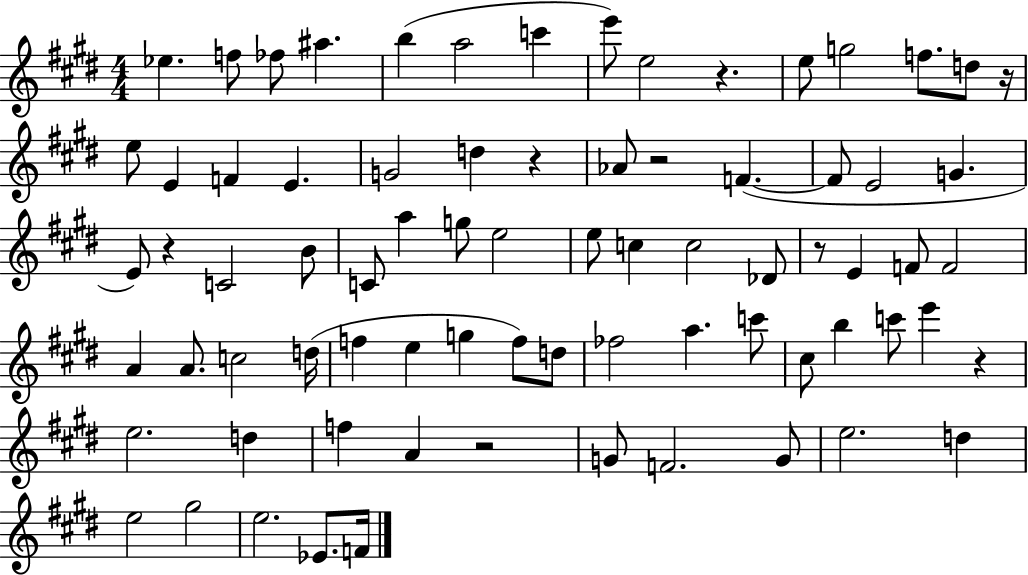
Eb5/q. F5/e Fb5/e A#5/q. B5/q A5/h C6/q E6/e E5/h R/q. E5/e G5/h F5/e. D5/e R/s E5/e E4/q F4/q E4/q. G4/h D5/q R/q Ab4/e R/h F4/q. F4/e E4/h G4/q. E4/e R/q C4/h B4/e C4/e A5/q G5/e E5/h E5/e C5/q C5/h Db4/e R/e E4/q F4/e F4/h A4/q A4/e. C5/h D5/s F5/q E5/q G5/q F5/e D5/e Fb5/h A5/q. C6/e C#5/e B5/q C6/e E6/q R/q E5/h. D5/q F5/q A4/q R/h G4/e F4/h. G4/e E5/h. D5/q E5/h G#5/h E5/h. Eb4/e. F4/s